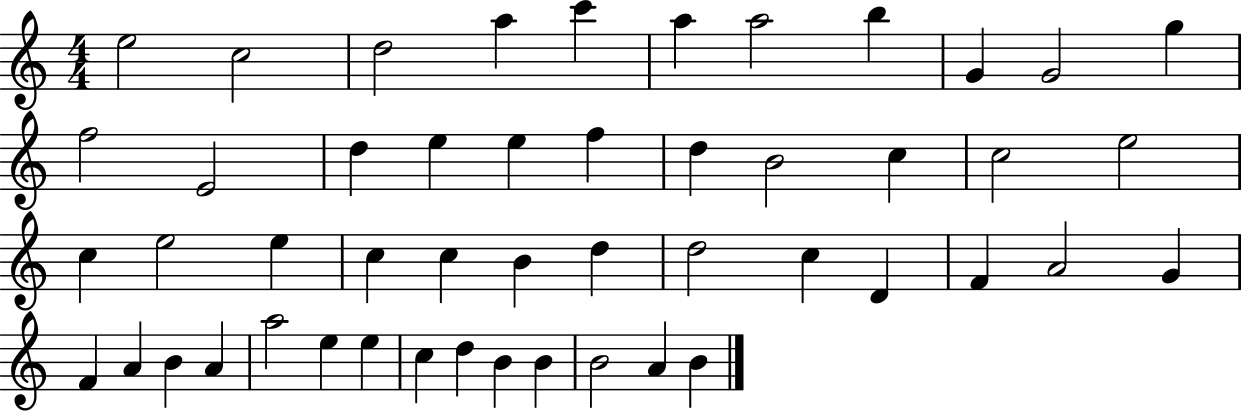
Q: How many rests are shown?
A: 0